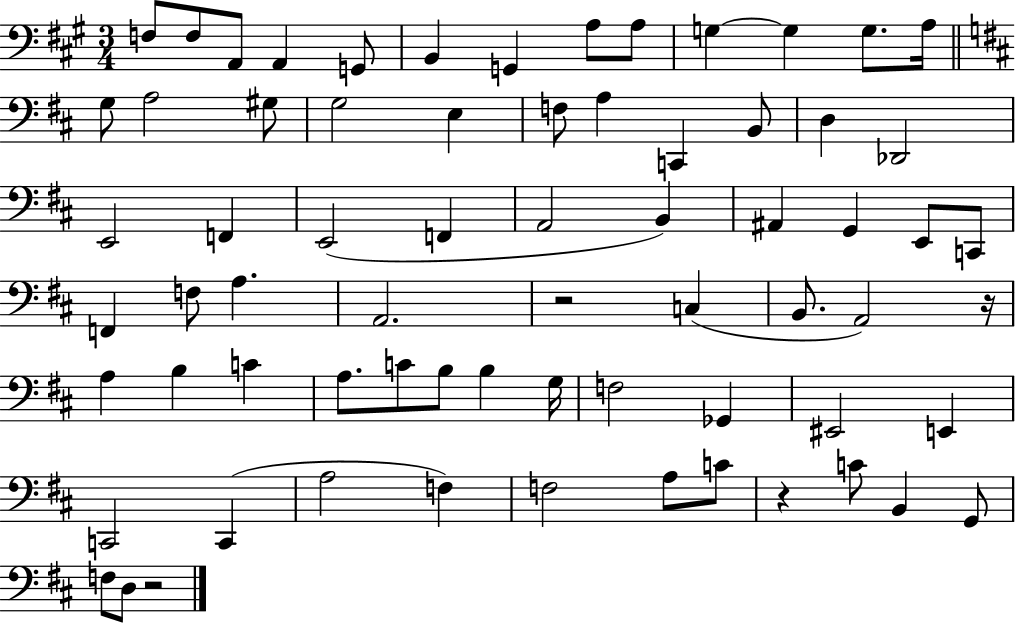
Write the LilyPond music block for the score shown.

{
  \clef bass
  \numericTimeSignature
  \time 3/4
  \key a \major
  f8 f8 a,8 a,4 g,8 | b,4 g,4 a8 a8 | g4~ g4 g8. a16 | \bar "||" \break \key d \major g8 a2 gis8 | g2 e4 | f8 a4 c,4 b,8 | d4 des,2 | \break e,2 f,4 | e,2( f,4 | a,2 b,4) | ais,4 g,4 e,8 c,8 | \break f,4 f8 a4. | a,2. | r2 c4( | b,8. a,2) r16 | \break a4 b4 c'4 | a8. c'8 b8 b4 g16 | f2 ges,4 | eis,2 e,4 | \break c,2 c,4( | a2 f4) | f2 a8 c'8 | r4 c'8 b,4 g,8 | \break f8 d8 r2 | \bar "|."
}